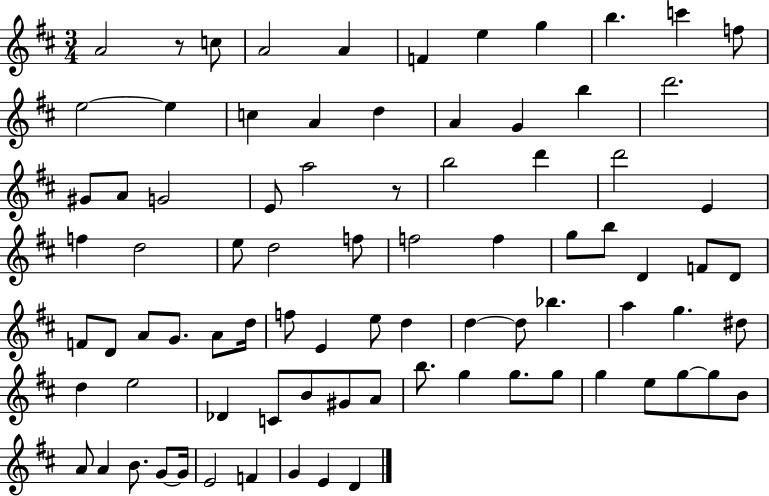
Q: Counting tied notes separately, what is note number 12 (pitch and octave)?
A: E5